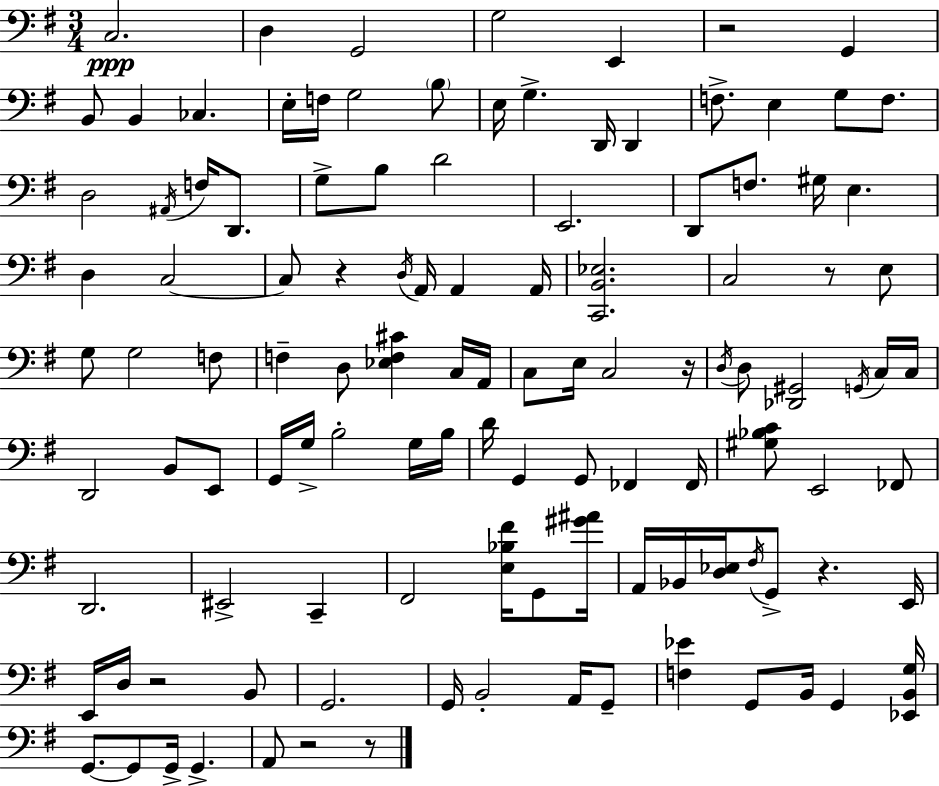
{
  \clef bass
  \numericTimeSignature
  \time 3/4
  \key g \major
  c2.\ppp | d4 g,2 | g2 e,4 | r2 g,4 | \break b,8 b,4 ces4. | e16-. f16 g2 \parenthesize b8 | e16 g4.-> d,16 d,4 | f8.-> e4 g8 f8. | \break d2 \acciaccatura { ais,16 } f16 d,8. | g8-> b8 d'2 | e,2. | d,8 f8. gis16 e4. | \break d4 c2~ | c8 r4 \acciaccatura { d16 } a,16 a,4 a,16 | <c, b, ees>2. | c2 r8 e8 | \break g8 g2 f8 | f4-- d8 <ees f cis'>4 c16 a,16 | c8 e16 c2 r16 | \acciaccatura { d16 } d8 <des, gis,>2 \acciaccatura { g,16 } c16 c16 | \break d,2 b,8 e,8 | g,16 g16-> b2-. g16 b16 | d'16 g,4 g,8 fes,4 fes,16 | <gis bes c'>8 e,2 fes,8 | \break d,2. | eis,2-> c,4-- | fis,2 <e bes fis'>16 g,8 <gis' ais'>16 | a,16 bes,16 <d ees>16 \acciaccatura { fis16 } g,8-> r4. e,16 | \break e,16 d16 r2 b,8 | g,2. | g,16 b,2-. a,16 g,8-- | <f ees'>4 g,8 b,16 g,4 <ees, b, g>16 | \break g,8.~ g,8 g,16-> g,4.-> | a,8 r2 r8 | \bar "|."
}